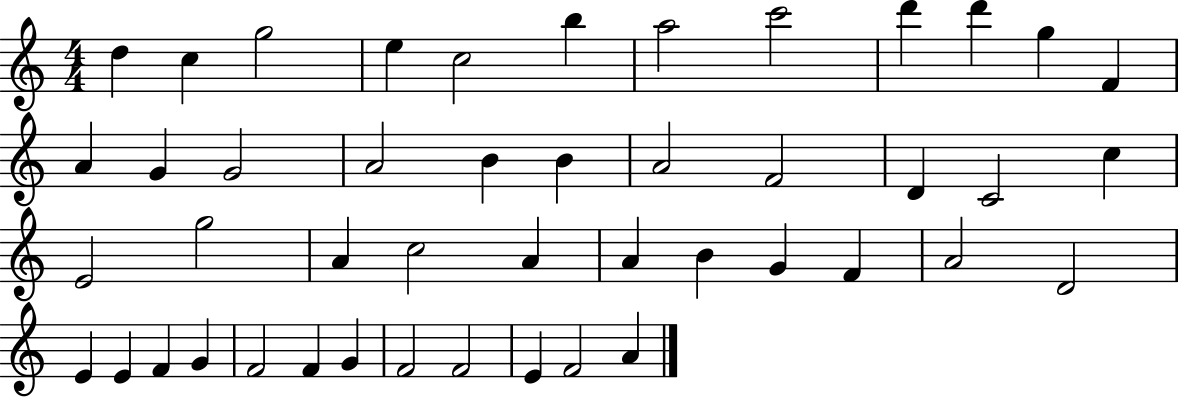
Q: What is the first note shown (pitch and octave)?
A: D5